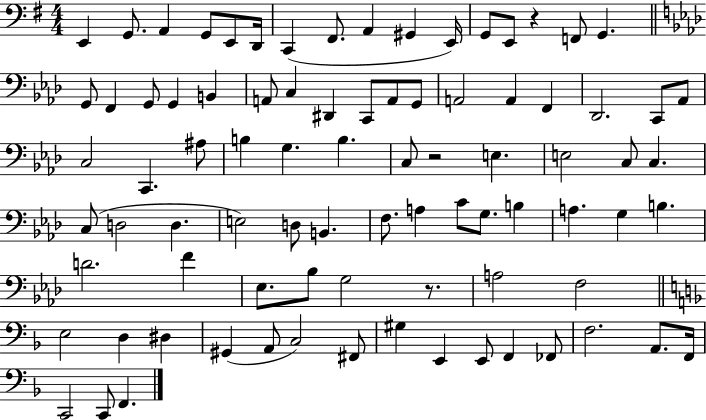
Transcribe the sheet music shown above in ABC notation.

X:1
T:
M:4/4
L:1/8
K:G clef=bass
E,,2 G,,3/2 A,,2 G,, E,, D,,/2 | (C,,2 F,,3/2 A,,2 ^G,,2 E,,/2) | G,, E,, z2 =F,, G,,3 ||
K:Ab clef=bass
G,, F,,2 G,, G,,2 =B,,2 | =A,, C,2 ^D,,2 C,, =A,, G,, | =A,,4 =A,,2 F,,2 | D,,6 C,, A,, |
C,4 C,,3 ^A, | =B,2 G,3 =B,3 | C, z4 =E,3 | =E,4 C, C,3 |
(C, =D,4 =D,3 | =E,4) =D, =B,,3 | F,3/2 =A,2 C G,3/2 =B,2 | =A,3 G,2 =B,3 |
=D6 F2 | E,3/2 B, G,4 z3/2 | =A,4 F,4 ||
K:F clef=bass
E,4 D,2 ^D,2 | (^G,,2 A,, C,4) ^F,, | ^G,2 E,,2 E,, F,,2 _F,, | F,6 A,,3/2 F,,/2 |
C,,4 C,, F,,3 |]